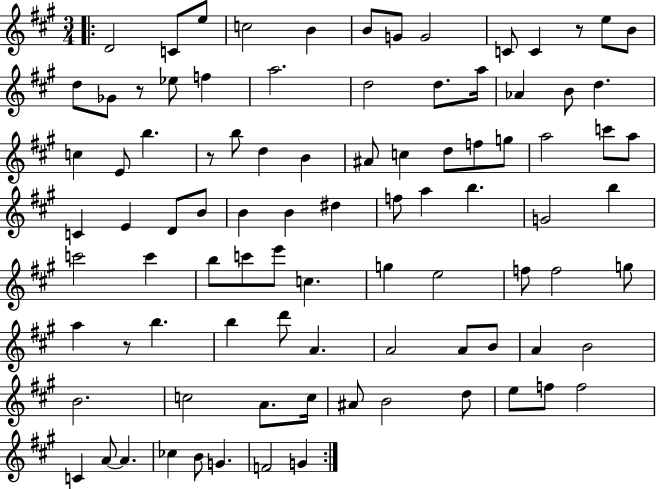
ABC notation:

X:1
T:
M:3/4
L:1/8
K:A
|: D4 =C e | =c4 B2 | B =G =G4 | =C =C2 z e B |
d _G z _e =f2 | a6 | d4 d3/2 a/2 | _A2 B d3 |
=c2 E b3 | z b d2 B2 | ^A =c2 d =f =g | a4 =c' a |
=C2 E2 D B | B2 B2 ^d2 | =f a2 b3 | =G4 b2 |
=c'4 =c'2 | b =c' e' =c3 | =g2 e4 | =f =f4 =g |
a2 z b3 | b2 d' A3 | A4 A B | A2 B4 |
B6 | =c4 A3/2 =c/2 | ^A B4 d | e =f =f4 |
=C2 A- A3 | _c2 B =G3 | =F4 =G2 :|